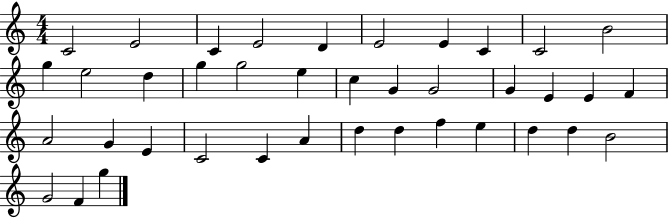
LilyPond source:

{
  \clef treble
  \numericTimeSignature
  \time 4/4
  \key c \major
  c'2 e'2 | c'4 e'2 d'4 | e'2 e'4 c'4 | c'2 b'2 | \break g''4 e''2 d''4 | g''4 g''2 e''4 | c''4 g'4 g'2 | g'4 e'4 e'4 f'4 | \break a'2 g'4 e'4 | c'2 c'4 a'4 | d''4 d''4 f''4 e''4 | d''4 d''4 b'2 | \break g'2 f'4 g''4 | \bar "|."
}